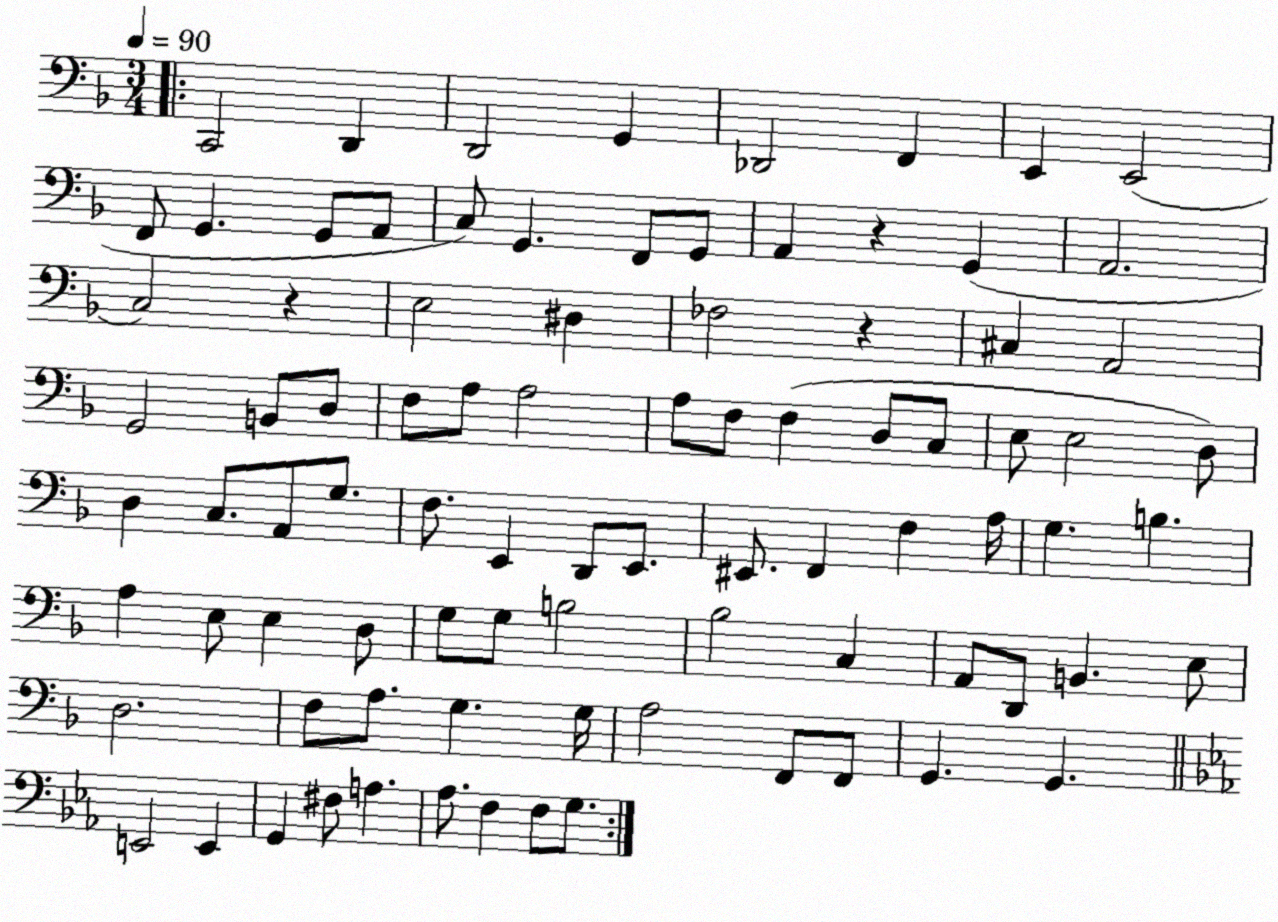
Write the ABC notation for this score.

X:1
T:
M:3/4
L:1/8
Q:1/4=90
K:F clef=bass
|: C,,4 D,,2 | D,,4 G,,2 | _D,,4 F,,2 | E,,2 (E,,4 |
F,, G,,3 G,, A,, | C,) G,,3 F,, G,, | A,,2 z2 (G,,2 | A,,6 |
C,4) z2 | E,4 ^D,2 | _F,4 z2 | ^C,2 A,,4 |
G,,4 =B,, D, | F, A, A,4 | A, F, (F,2 D, C, | E, E,4 D,) |
D,2 C,3/2 A,, G,3/2 | F,3/2 E,,2 D,, E,,3/2 | ^E,,3/2 F,,2 F,2 A,/2 | G,3 =B,3 |
A,2 E, E,2 D, | G, G, =B,4 | B,4 C,2 | A,, D,, =B,,3 E, |
D,6 | F, A,3/2 G,3 G,/2 | A,4 F,, F,, | G,,3 G,,3 ||
K:Eb clef=bass
=E,,4 =E,,2 | G,,2 ^F, =A,3 | A,3/2 F,2 F, G,3/2 :|